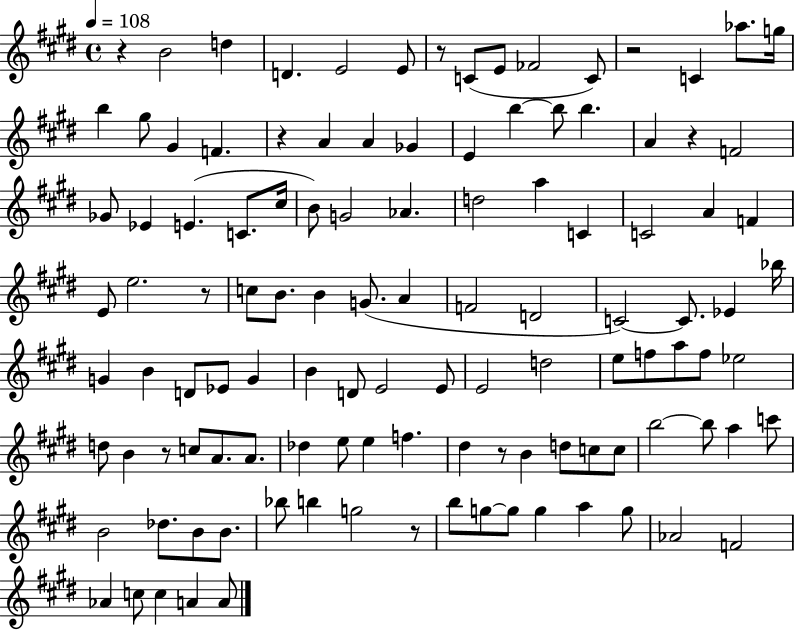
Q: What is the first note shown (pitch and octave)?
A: B4